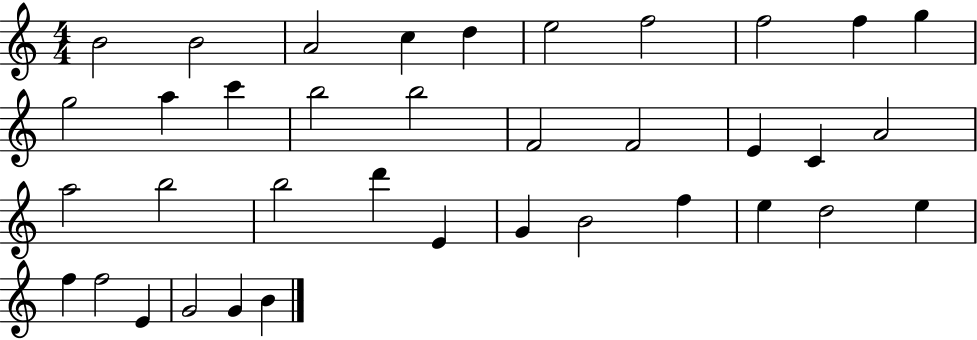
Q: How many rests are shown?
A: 0